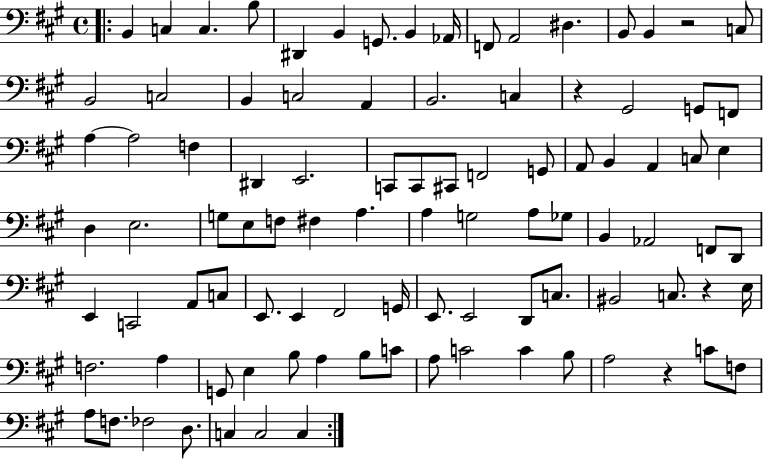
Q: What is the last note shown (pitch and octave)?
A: C3